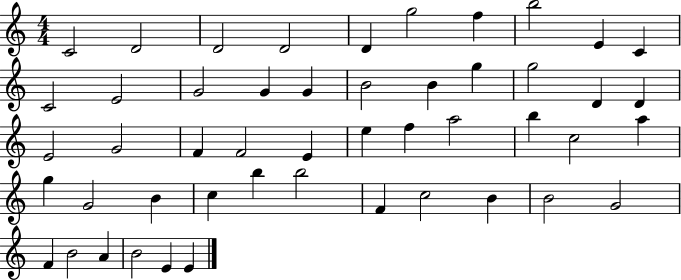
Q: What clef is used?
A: treble